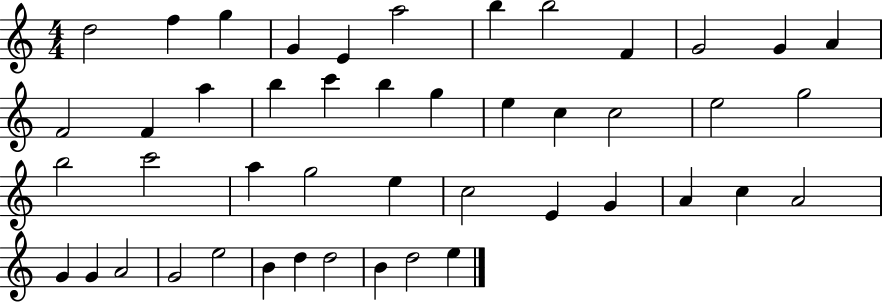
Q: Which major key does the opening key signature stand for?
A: C major